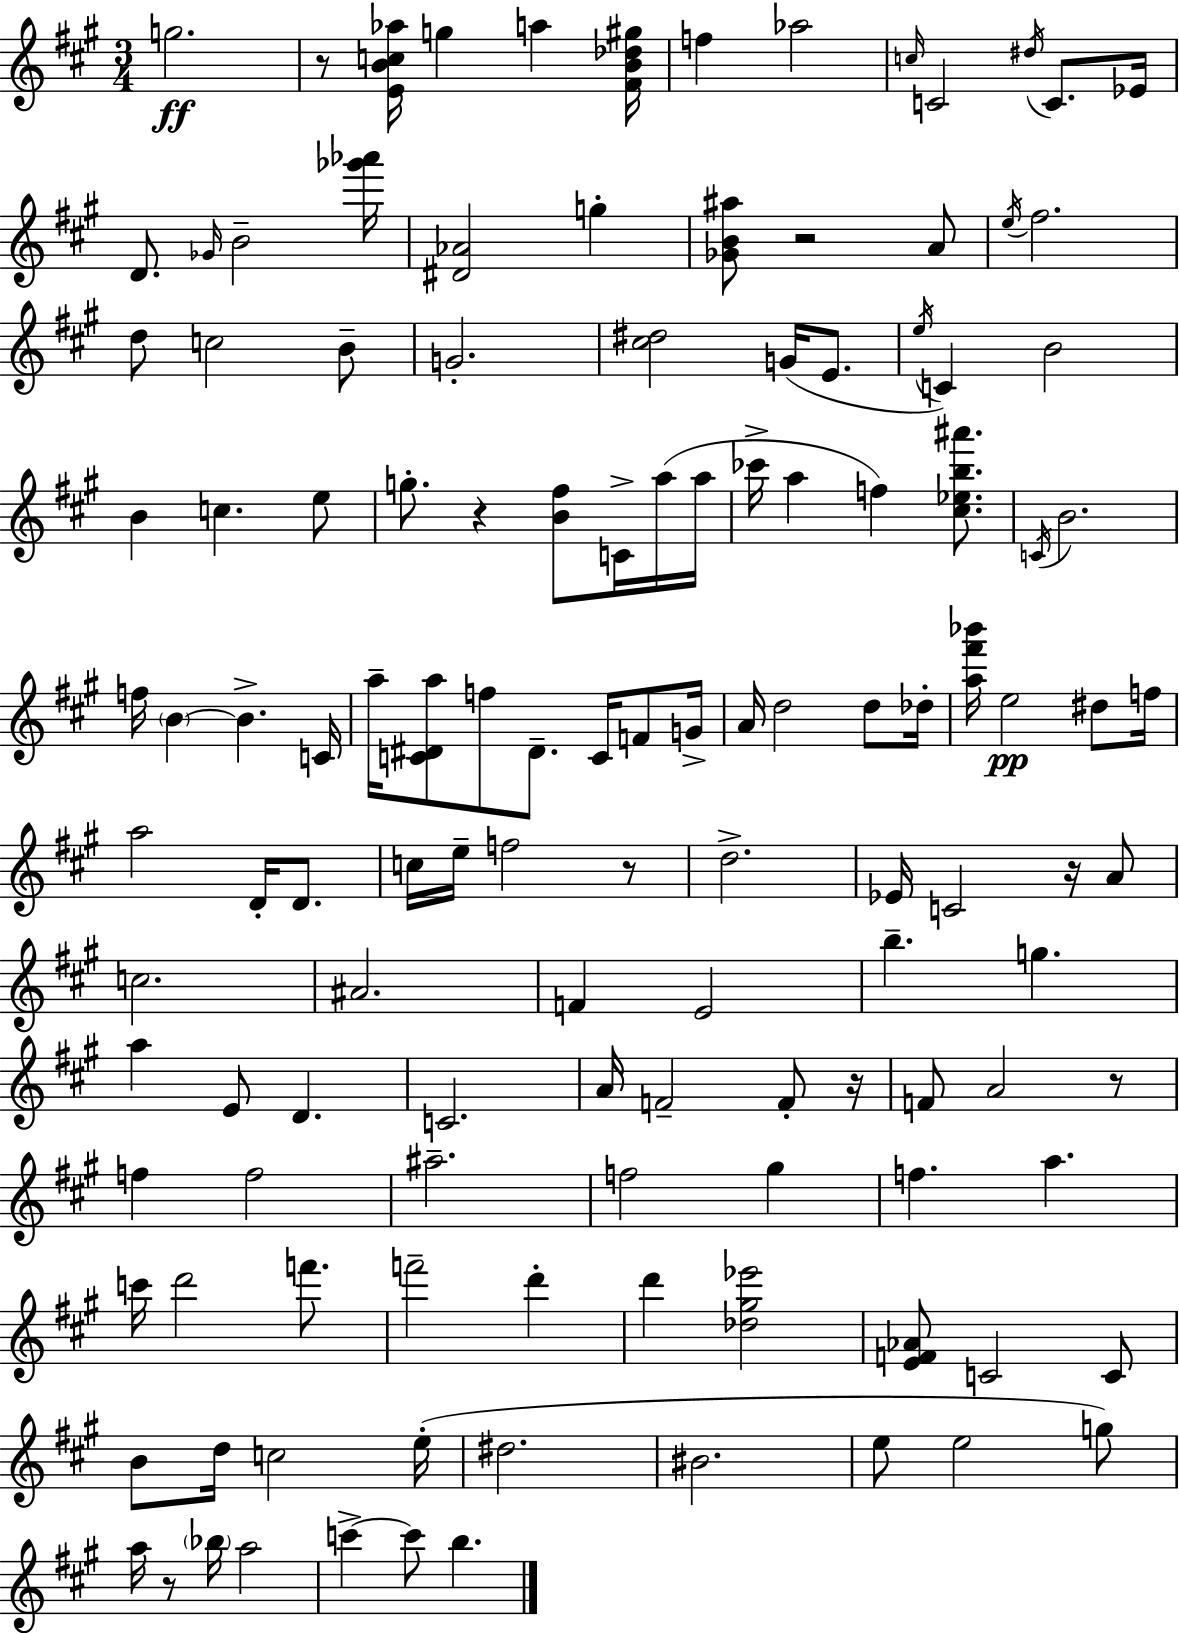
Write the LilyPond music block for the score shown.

{
  \clef treble
  \numericTimeSignature
  \time 3/4
  \key a \major
  g''2.\ff | r8 <e' b' c'' aes''>16 g''4 a''4 <fis' b' des'' gis''>16 | f''4 aes''2 | \grace { c''16 } c'2 \acciaccatura { dis''16 } c'8. ees'16 | \break d'8. \grace { ges'16 } b'2-- <ges''' aes'''>16 | <dis' aes'>2 g''4-. | <ges' b' ais''>8 r2 a'8 | \acciaccatura { e''16 } fis''2. | \break d''8 c''2 b'8-- | g'2.-. | <cis'' dis''>2 g'16( e'8. | \acciaccatura { e''16 }) c'4 b'2 | \break b'4 c''4. e''8 | g''8.-. r4 <b' fis''>8 c'16-> a''16( a''16 | ces'''16-> a''4 f''4) <cis'' ees'' b'' ais'''>8. | \acciaccatura { c'16 } b'2. | \break f''16 \parenthesize b'4~ b'4.-> c'16 | a''16-- <c' dis' a''>8 f''8 dis'8.-- c'16 f'8 g'16-> | a'16 d''2 d''8 des''16-. | <a'' fis''' bes'''>16 e''2\pp dis''8 f''16 | \break a''2 d'16-. d'8. | c''16 e''16-- f''2 r8 | d''2.-> | ees'16 c'2 r16 a'8 | \break c''2. | ais'2. | f'4 e'2 | b''4.-- g''4. | \break a''4 e'8 d'4. | c'2. | a'16 f'2-- f'8-. r16 | f'8 a'2 r8 | \break f''4 f''2 | ais''2.-- | f''2 gis''4 | f''4. a''4. | \break c'''16 d'''2 f'''8. | f'''2-- d'''4-. | d'''4 <des'' gis'' ees'''>2 | <e' f' aes'>8 c'2 c'8 | \break b'8 d''16 c''2 e''16-.( | dis''2. | bis'2. | e''8 e''2 g''8) | \break a''16 r8 \parenthesize bes''16 a''2 | c'''4->~ c'''8 b''4. | \bar "|."
}